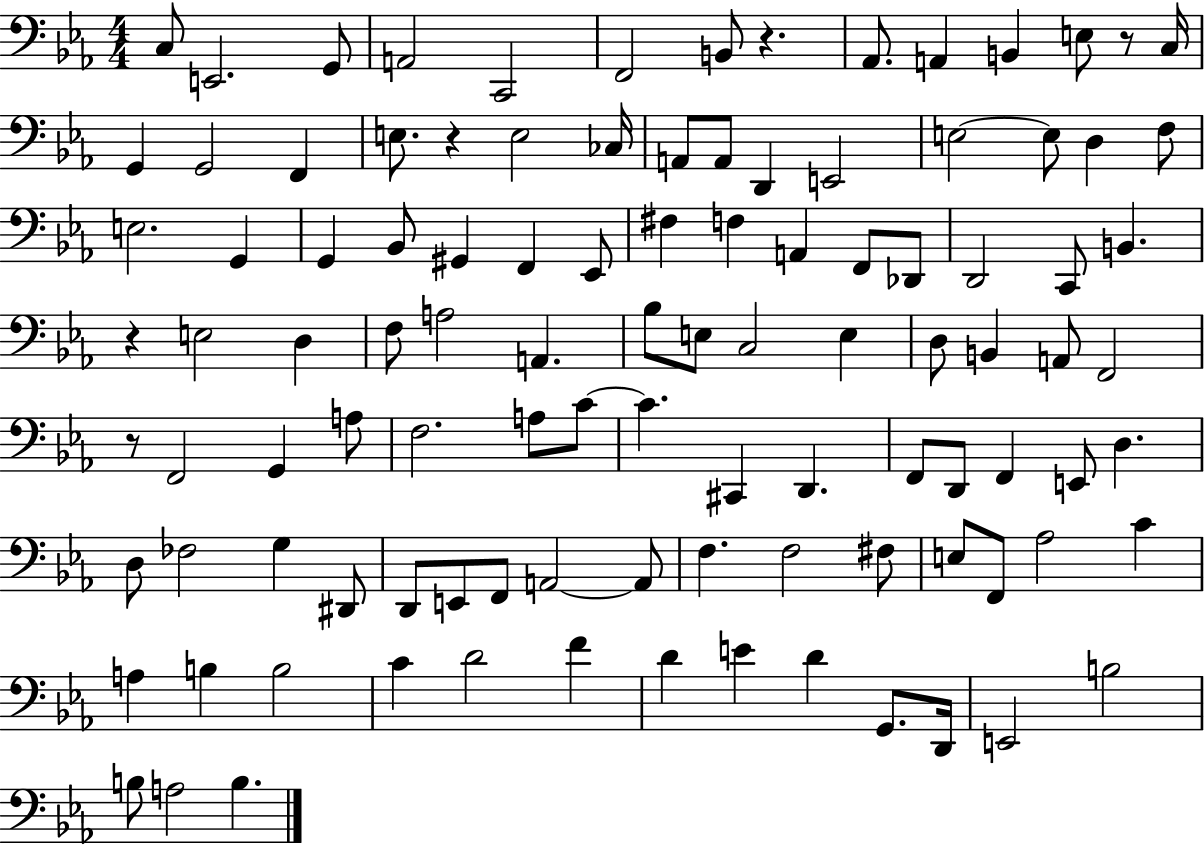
C3/e E2/h. G2/e A2/h C2/h F2/h B2/e R/q. Ab2/e. A2/q B2/q E3/e R/e C3/s G2/q G2/h F2/q E3/e. R/q E3/h Cb3/s A2/e A2/e D2/q E2/h E3/h E3/e D3/q F3/e E3/h. G2/q G2/q Bb2/e G#2/q F2/q Eb2/e F#3/q F3/q A2/q F2/e Db2/e D2/h C2/e B2/q. R/q E3/h D3/q F3/e A3/h A2/q. Bb3/e E3/e C3/h E3/q D3/e B2/q A2/e F2/h R/e F2/h G2/q A3/e F3/h. A3/e C4/e C4/q. C#2/q D2/q. F2/e D2/e F2/q E2/e D3/q. D3/e Fb3/h G3/q D#2/e D2/e E2/e F2/e A2/h A2/e F3/q. F3/h F#3/e E3/e F2/e Ab3/h C4/q A3/q B3/q B3/h C4/q D4/h F4/q D4/q E4/q D4/q G2/e. D2/s E2/h B3/h B3/e A3/h B3/q.